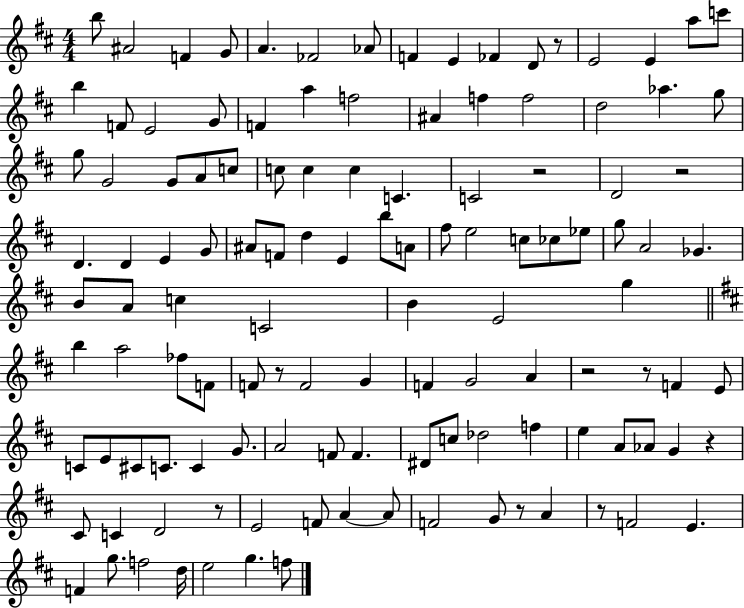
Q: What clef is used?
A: treble